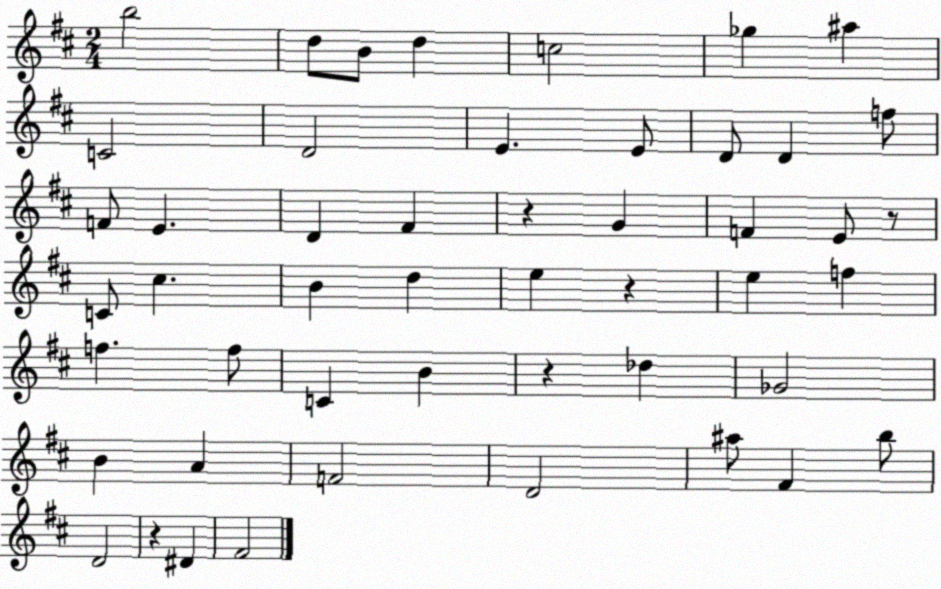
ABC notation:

X:1
T:
M:2/4
L:1/8
K:D
b4 | d B d2 | =c4 | _g2 ^a2 |
=C4 | D4 | E3 E | D D2 =f |
=F E3 | D2 F2 | z2 G2 | =F2 E z |
=C ^c3 | B2 d2 | e2 z2 | e2 =f2 |
=f3 =f | =C2 B2 | z2 _d2 | _G4 |
B2 A2 | =F4 | D4 | ^a F2 b |
D4 | z2 ^D2 | F4 |]